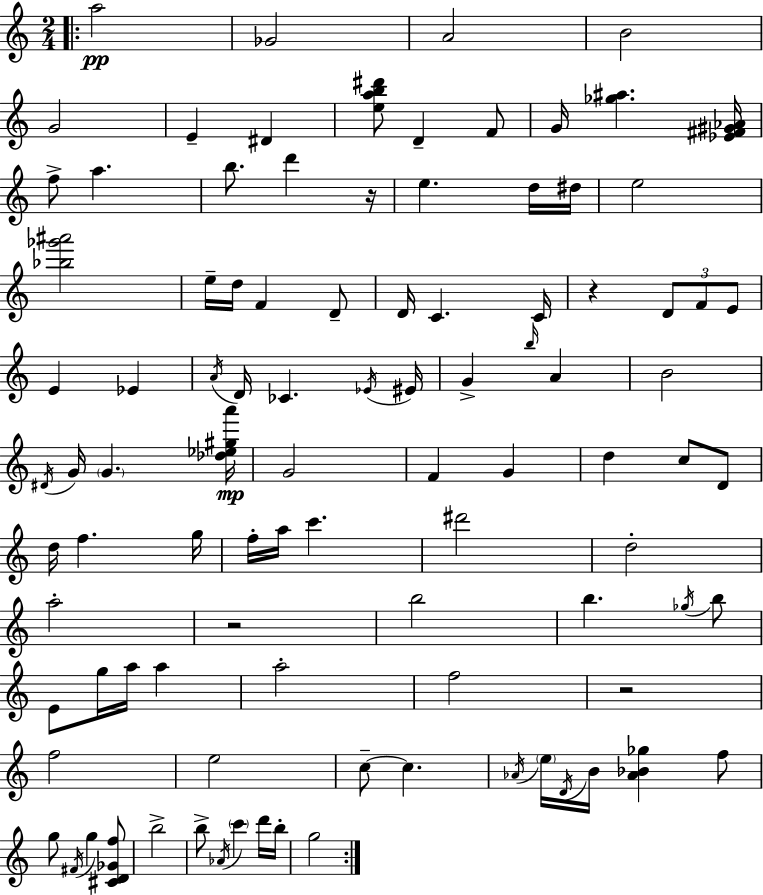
X:1
T:
M:2/4
L:1/8
K:C
|: !pp!a4 | _G4 | A4 | B4 |
G4 | !tenuto!E2 ^D2 | [eab^d'] !tenuto!=D2 F | G/2 [_g^a]3 [_E^F^G_A]/2 |
!accent!f a3 | b3/2 d'2 z/2 | e3 d/2 ^d/2 | e4 |
[_b_g'^a']4 | !tenuto!e/2 d/2 F2 !tenuto!D | D/2 C3 C/2 | z2 (3D F E |
E2 _E2 | {/A/2} D/2 _C3 {/_E/2} ^E/2 | !accent!G2 {b/2} A2 | B4 |
{/^D/2} G/2 G3 !mp![_d_e^ga']/2 | G4 | F2 G2 | d2 c D |
d/2 f3 g/2 | .f/2 a/2 c'3 | ^d'4 | .d4 |
.a4 | z4 | b4 | b3 {/_g/2} b |
E g/2 a/2 a2 | .a4 | f4 | z4 |
f4 | e4 | !tenuto!c- c3 | {/_A/2} e/2 {/D/2} B/2 [_A_B_g]2 f |
g {/^F/2} g2 [^CD_G=f] | !accent!b4 | !accent!b {/_A/2} c'2 d'/2 .b/2 | g4 :|